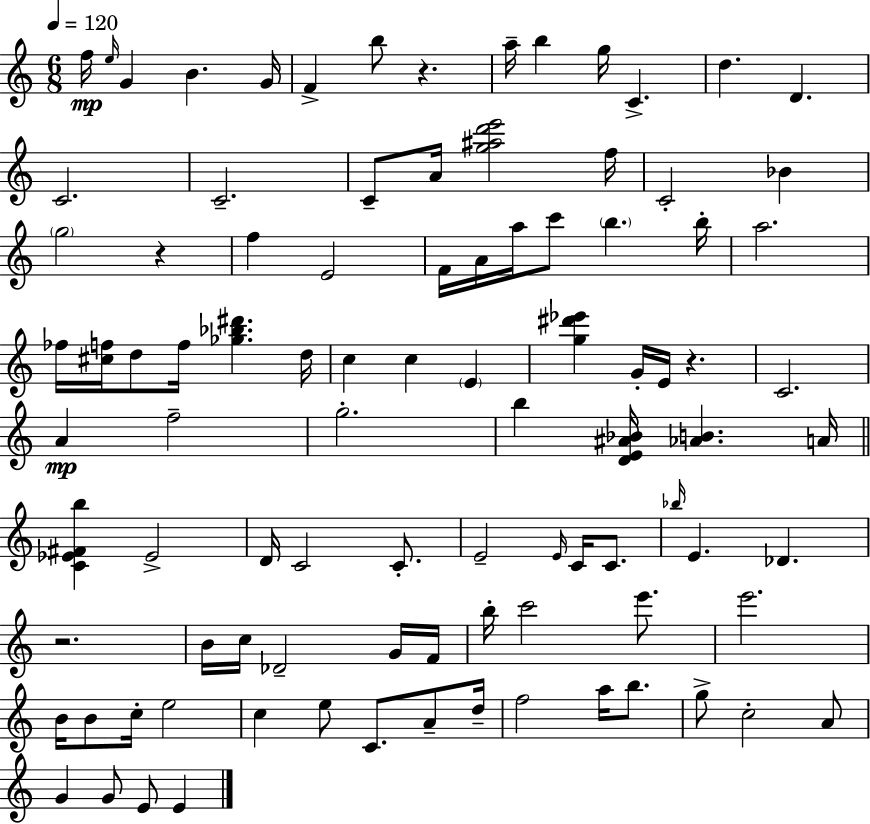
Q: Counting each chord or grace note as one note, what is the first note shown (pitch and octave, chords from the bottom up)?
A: F5